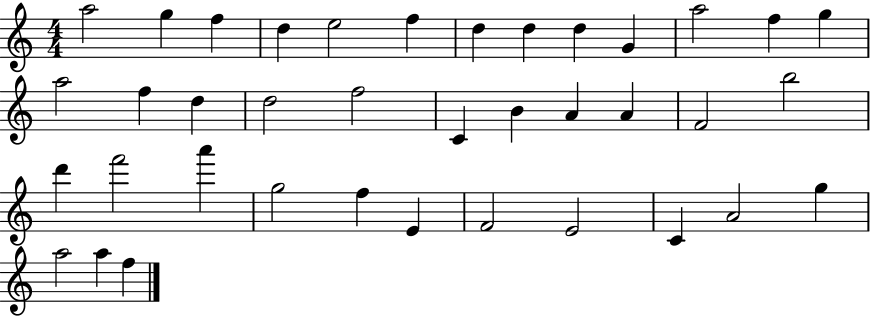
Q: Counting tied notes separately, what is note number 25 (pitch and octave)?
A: D6